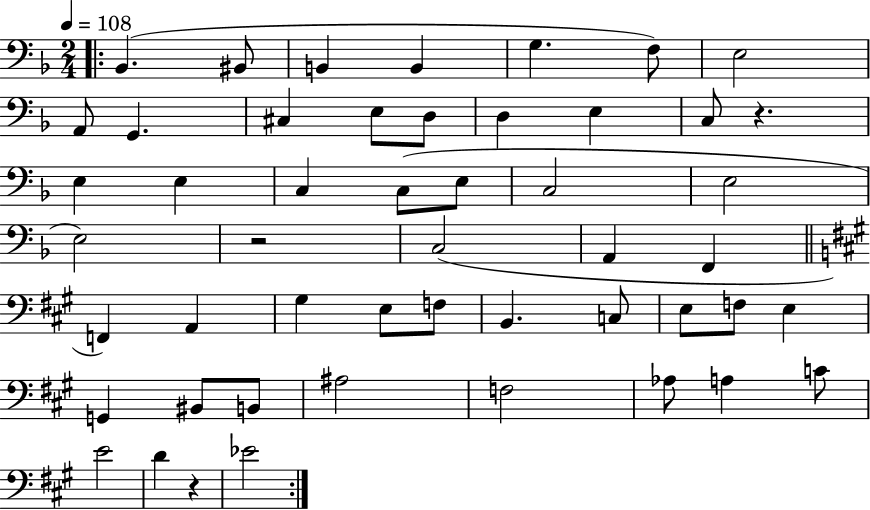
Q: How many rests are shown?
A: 3